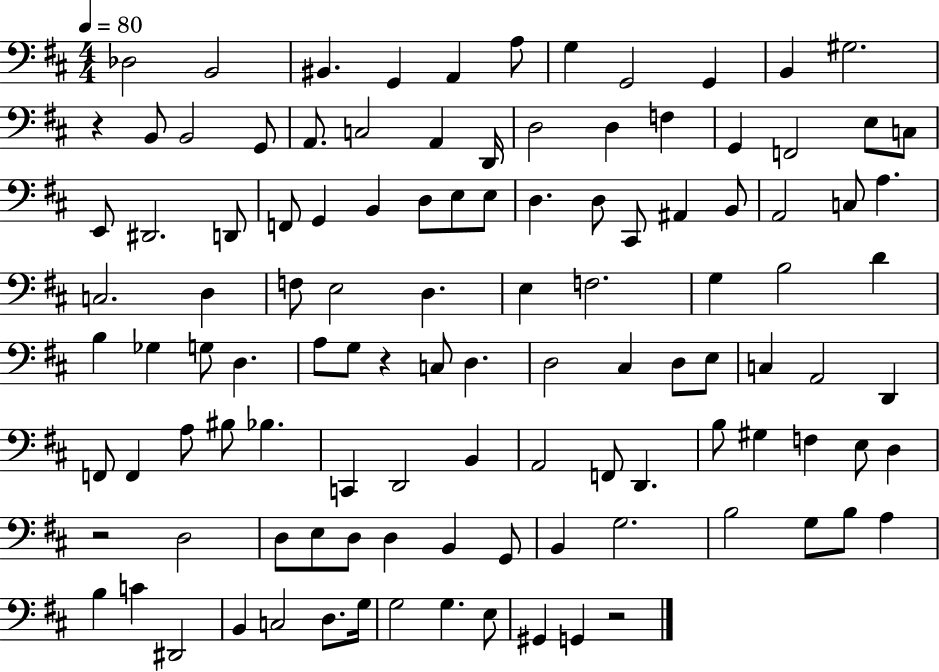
X:1
T:
M:4/4
L:1/8
Q:1/4=80
K:D clef=bass
_D,4 B,,4 | ^B,,3 G,,2 A,,2 A, | G,2 G,,4 G,,2 | B,,2 ^G,6 |
z2 B,, B,,4 G,, | A,,3/2 =C,4 A,,2 D,,/2 | D,4 D,2 =F,2 | G,,2 =F,,4 E, =C, |
E,, ^D,,6 =D,, | =F,, G,,2 B,,2 D, E, E, | D,3 D, C,, ^A,,2 B,, | A,,4 =C, A,3 |
=C,6 D,2 | =F, E,4 D,3 | E,2 =F,6 | G,2 B,4 D2 |
B,2 _G,2 =G, D,3 | A, G, z2 =C, D,3 | D,4 C,2 D, E, | =C,2 A,,4 D,,2 |
=F,, =F,,2 A, ^B, _B,3 | =C,,2 D,,4 B,,2 | A,,4 =F,, D,,3 | B, ^G,2 =F,2 E, D,2 |
z4 D,4 | D, E, D, D,2 B,,2 G,, | B,,2 G,6 | B,4 G, B, A,2 |
B,2 =C2 ^D,,4 | B,,2 =C,4 D,3/2 G,/2 | G,4 G,3 E, | ^G,,2 =G,,2 z4 |]